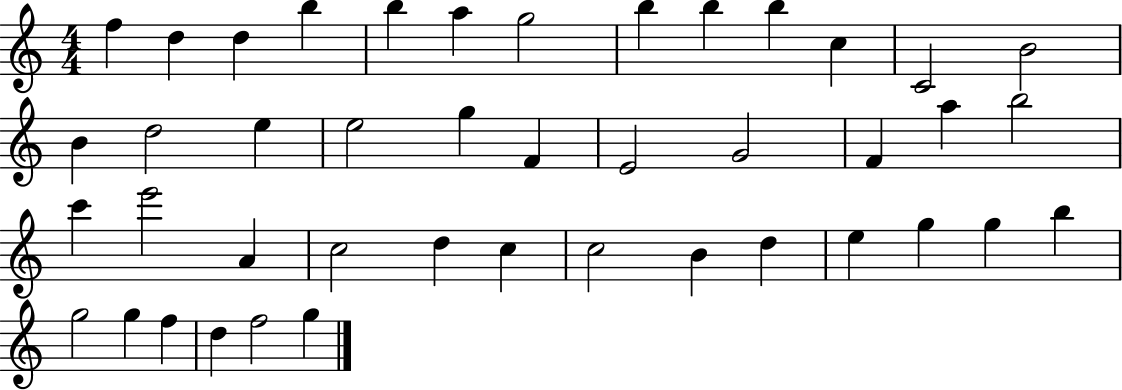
{
  \clef treble
  \numericTimeSignature
  \time 4/4
  \key c \major
  f''4 d''4 d''4 b''4 | b''4 a''4 g''2 | b''4 b''4 b''4 c''4 | c'2 b'2 | \break b'4 d''2 e''4 | e''2 g''4 f'4 | e'2 g'2 | f'4 a''4 b''2 | \break c'''4 e'''2 a'4 | c''2 d''4 c''4 | c''2 b'4 d''4 | e''4 g''4 g''4 b''4 | \break g''2 g''4 f''4 | d''4 f''2 g''4 | \bar "|."
}